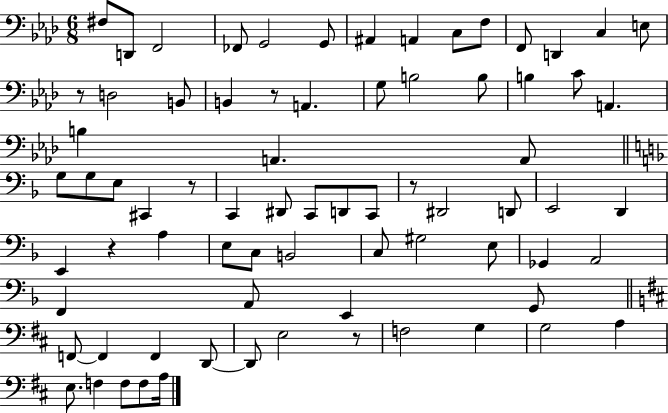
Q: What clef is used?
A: bass